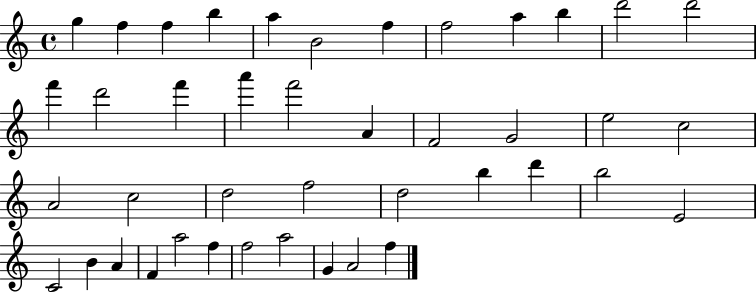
{
  \clef treble
  \time 4/4
  \defaultTimeSignature
  \key c \major
  g''4 f''4 f''4 b''4 | a''4 b'2 f''4 | f''2 a''4 b''4 | d'''2 d'''2 | \break f'''4 d'''2 f'''4 | a'''4 f'''2 a'4 | f'2 g'2 | e''2 c''2 | \break a'2 c''2 | d''2 f''2 | d''2 b''4 d'''4 | b''2 e'2 | \break c'2 b'4 a'4 | f'4 a''2 f''4 | f''2 a''2 | g'4 a'2 f''4 | \break \bar "|."
}